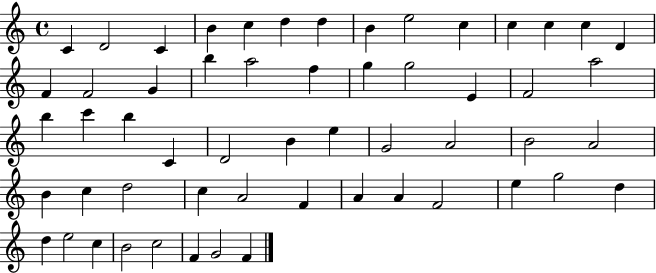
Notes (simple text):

C4/q D4/h C4/q B4/q C5/q D5/q D5/q B4/q E5/h C5/q C5/q C5/q C5/q D4/q F4/q F4/h G4/q B5/q A5/h F5/q G5/q G5/h E4/q F4/h A5/h B5/q C6/q B5/q C4/q D4/h B4/q E5/q G4/h A4/h B4/h A4/h B4/q C5/q D5/h C5/q A4/h F4/q A4/q A4/q F4/h E5/q G5/h D5/q D5/q E5/h C5/q B4/h C5/h F4/q G4/h F4/q